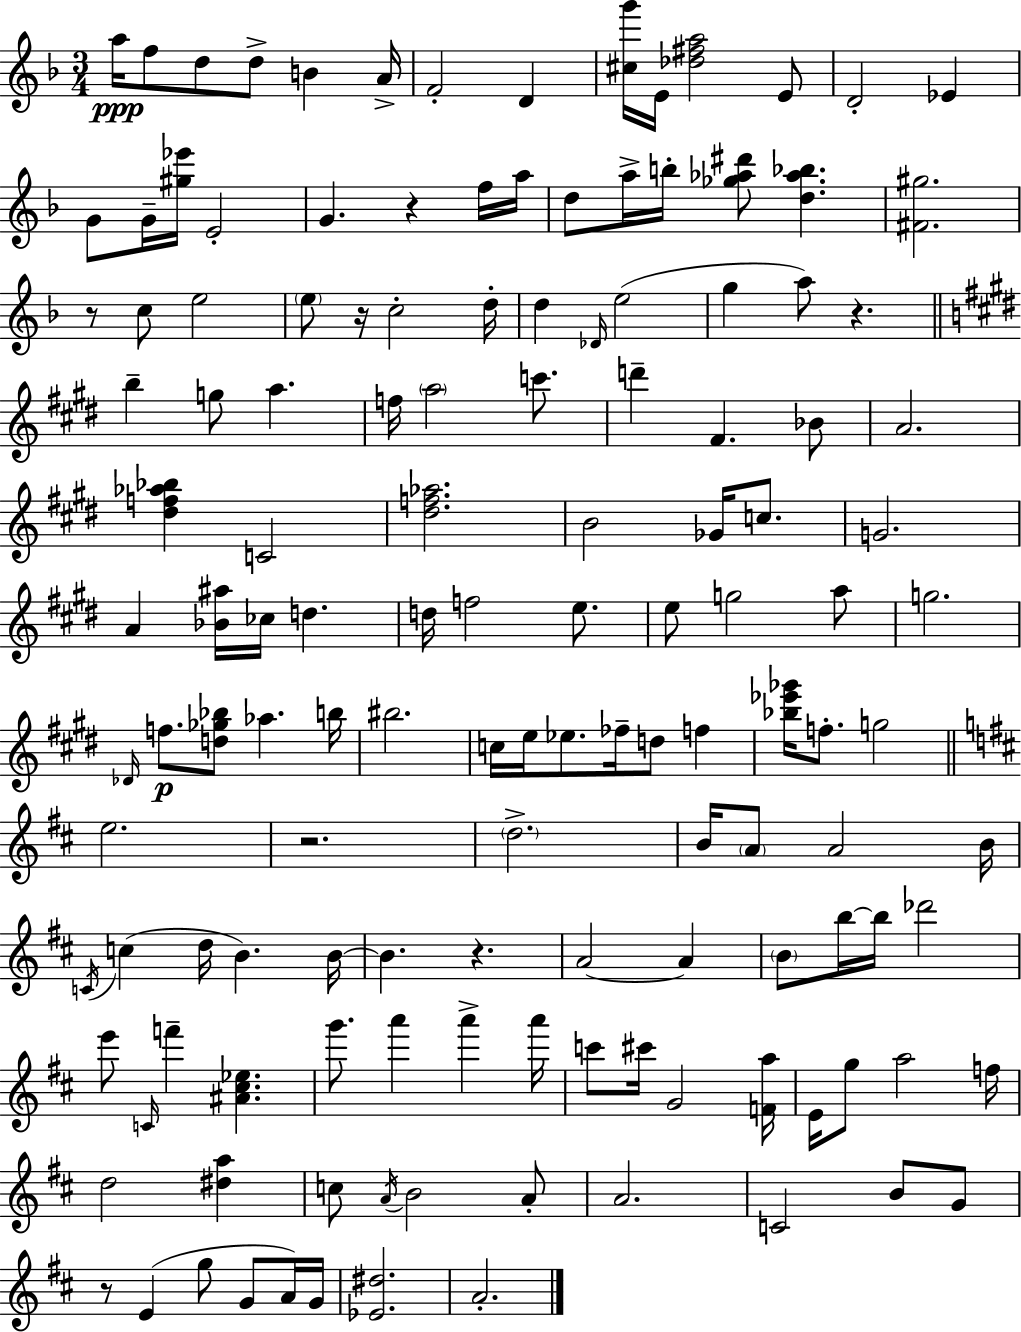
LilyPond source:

{
  \clef treble
  \numericTimeSignature
  \time 3/4
  \key f \major
  a''16\ppp f''8 d''8 d''8-> b'4 a'16-> | f'2-. d'4 | <cis'' g'''>16 e'16 <des'' fis'' a''>2 e'8 | d'2-. ees'4 | \break g'8 g'16-- <gis'' ees'''>16 e'2-. | g'4. r4 f''16 a''16 | d''8 a''16-> b''16-. <ges'' aes'' dis'''>8 <d'' aes'' bes''>4. | <fis' gis''>2. | \break r8 c''8 e''2 | \parenthesize e''8 r16 c''2-. d''16-. | d''4 \grace { des'16 }( e''2 | g''4 a''8) r4. | \break \bar "||" \break \key e \major b''4-- g''8 a''4. | f''16 \parenthesize a''2 c'''8. | d'''4-- fis'4. bes'8 | a'2. | \break <dis'' f'' aes'' bes''>4 c'2 | <dis'' f'' aes''>2. | b'2 ges'16 c''8. | g'2. | \break a'4 <bes' ais''>16 ces''16 d''4. | d''16 f''2 e''8. | e''8 g''2 a''8 | g''2. | \break \grace { des'16 }\p f''8. <d'' ges'' bes''>8 aes''4. b''16 | bis''2. | c''16 e''16 ees''8. fes''16-- d''8 f''4 | <bes'' ees''' ges'''>16 f''8.-. g''2 | \break \bar "||" \break \key b \minor e''2. | r2. | \parenthesize d''2.-> | b'16 \parenthesize a'8 a'2 b'16 | \break \acciaccatura { c'16 } c''4( d''16 b'4.) b'16~ | b'4. r4. | a'2~ a'4 | \parenthesize b'8 b''16~ b''16 des'''2 | \break e'''8 \grace { c'16 } f'''4-- <ais' cis'' ees''>4. | g'''8. a'''4 a'''4-> a'''16 | c'''8 cis'''16 g'2 <f' a''>16 | e'16 g''8 a''2 f''16 | \break d''2 <dis'' a''>4 | c''8 \acciaccatura { a'16 } b'2 a'8-. | a'2. | c'2 b'8 g'8 | \break r8 e'4( g''8 g'8 a'16) g'16 | <ees' dis''>2. | a'2.-. | \bar "|."
}